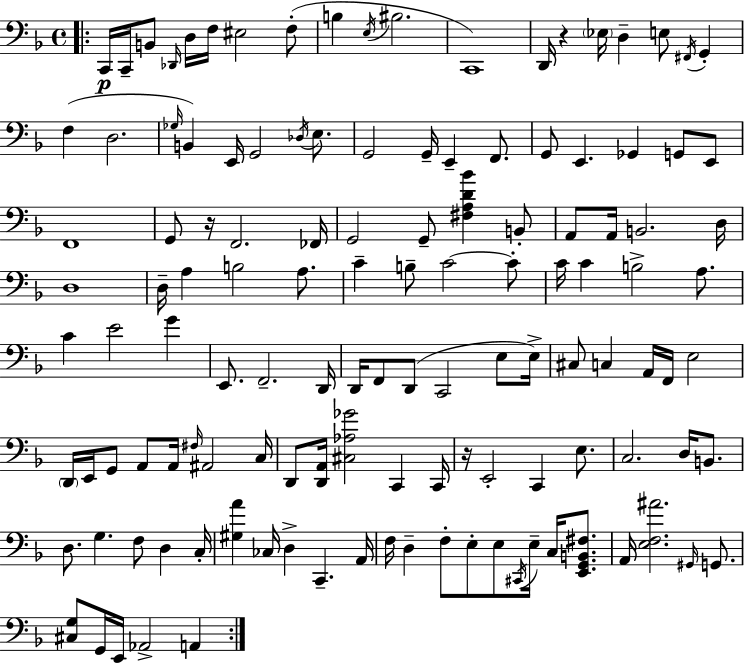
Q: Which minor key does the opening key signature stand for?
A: D minor